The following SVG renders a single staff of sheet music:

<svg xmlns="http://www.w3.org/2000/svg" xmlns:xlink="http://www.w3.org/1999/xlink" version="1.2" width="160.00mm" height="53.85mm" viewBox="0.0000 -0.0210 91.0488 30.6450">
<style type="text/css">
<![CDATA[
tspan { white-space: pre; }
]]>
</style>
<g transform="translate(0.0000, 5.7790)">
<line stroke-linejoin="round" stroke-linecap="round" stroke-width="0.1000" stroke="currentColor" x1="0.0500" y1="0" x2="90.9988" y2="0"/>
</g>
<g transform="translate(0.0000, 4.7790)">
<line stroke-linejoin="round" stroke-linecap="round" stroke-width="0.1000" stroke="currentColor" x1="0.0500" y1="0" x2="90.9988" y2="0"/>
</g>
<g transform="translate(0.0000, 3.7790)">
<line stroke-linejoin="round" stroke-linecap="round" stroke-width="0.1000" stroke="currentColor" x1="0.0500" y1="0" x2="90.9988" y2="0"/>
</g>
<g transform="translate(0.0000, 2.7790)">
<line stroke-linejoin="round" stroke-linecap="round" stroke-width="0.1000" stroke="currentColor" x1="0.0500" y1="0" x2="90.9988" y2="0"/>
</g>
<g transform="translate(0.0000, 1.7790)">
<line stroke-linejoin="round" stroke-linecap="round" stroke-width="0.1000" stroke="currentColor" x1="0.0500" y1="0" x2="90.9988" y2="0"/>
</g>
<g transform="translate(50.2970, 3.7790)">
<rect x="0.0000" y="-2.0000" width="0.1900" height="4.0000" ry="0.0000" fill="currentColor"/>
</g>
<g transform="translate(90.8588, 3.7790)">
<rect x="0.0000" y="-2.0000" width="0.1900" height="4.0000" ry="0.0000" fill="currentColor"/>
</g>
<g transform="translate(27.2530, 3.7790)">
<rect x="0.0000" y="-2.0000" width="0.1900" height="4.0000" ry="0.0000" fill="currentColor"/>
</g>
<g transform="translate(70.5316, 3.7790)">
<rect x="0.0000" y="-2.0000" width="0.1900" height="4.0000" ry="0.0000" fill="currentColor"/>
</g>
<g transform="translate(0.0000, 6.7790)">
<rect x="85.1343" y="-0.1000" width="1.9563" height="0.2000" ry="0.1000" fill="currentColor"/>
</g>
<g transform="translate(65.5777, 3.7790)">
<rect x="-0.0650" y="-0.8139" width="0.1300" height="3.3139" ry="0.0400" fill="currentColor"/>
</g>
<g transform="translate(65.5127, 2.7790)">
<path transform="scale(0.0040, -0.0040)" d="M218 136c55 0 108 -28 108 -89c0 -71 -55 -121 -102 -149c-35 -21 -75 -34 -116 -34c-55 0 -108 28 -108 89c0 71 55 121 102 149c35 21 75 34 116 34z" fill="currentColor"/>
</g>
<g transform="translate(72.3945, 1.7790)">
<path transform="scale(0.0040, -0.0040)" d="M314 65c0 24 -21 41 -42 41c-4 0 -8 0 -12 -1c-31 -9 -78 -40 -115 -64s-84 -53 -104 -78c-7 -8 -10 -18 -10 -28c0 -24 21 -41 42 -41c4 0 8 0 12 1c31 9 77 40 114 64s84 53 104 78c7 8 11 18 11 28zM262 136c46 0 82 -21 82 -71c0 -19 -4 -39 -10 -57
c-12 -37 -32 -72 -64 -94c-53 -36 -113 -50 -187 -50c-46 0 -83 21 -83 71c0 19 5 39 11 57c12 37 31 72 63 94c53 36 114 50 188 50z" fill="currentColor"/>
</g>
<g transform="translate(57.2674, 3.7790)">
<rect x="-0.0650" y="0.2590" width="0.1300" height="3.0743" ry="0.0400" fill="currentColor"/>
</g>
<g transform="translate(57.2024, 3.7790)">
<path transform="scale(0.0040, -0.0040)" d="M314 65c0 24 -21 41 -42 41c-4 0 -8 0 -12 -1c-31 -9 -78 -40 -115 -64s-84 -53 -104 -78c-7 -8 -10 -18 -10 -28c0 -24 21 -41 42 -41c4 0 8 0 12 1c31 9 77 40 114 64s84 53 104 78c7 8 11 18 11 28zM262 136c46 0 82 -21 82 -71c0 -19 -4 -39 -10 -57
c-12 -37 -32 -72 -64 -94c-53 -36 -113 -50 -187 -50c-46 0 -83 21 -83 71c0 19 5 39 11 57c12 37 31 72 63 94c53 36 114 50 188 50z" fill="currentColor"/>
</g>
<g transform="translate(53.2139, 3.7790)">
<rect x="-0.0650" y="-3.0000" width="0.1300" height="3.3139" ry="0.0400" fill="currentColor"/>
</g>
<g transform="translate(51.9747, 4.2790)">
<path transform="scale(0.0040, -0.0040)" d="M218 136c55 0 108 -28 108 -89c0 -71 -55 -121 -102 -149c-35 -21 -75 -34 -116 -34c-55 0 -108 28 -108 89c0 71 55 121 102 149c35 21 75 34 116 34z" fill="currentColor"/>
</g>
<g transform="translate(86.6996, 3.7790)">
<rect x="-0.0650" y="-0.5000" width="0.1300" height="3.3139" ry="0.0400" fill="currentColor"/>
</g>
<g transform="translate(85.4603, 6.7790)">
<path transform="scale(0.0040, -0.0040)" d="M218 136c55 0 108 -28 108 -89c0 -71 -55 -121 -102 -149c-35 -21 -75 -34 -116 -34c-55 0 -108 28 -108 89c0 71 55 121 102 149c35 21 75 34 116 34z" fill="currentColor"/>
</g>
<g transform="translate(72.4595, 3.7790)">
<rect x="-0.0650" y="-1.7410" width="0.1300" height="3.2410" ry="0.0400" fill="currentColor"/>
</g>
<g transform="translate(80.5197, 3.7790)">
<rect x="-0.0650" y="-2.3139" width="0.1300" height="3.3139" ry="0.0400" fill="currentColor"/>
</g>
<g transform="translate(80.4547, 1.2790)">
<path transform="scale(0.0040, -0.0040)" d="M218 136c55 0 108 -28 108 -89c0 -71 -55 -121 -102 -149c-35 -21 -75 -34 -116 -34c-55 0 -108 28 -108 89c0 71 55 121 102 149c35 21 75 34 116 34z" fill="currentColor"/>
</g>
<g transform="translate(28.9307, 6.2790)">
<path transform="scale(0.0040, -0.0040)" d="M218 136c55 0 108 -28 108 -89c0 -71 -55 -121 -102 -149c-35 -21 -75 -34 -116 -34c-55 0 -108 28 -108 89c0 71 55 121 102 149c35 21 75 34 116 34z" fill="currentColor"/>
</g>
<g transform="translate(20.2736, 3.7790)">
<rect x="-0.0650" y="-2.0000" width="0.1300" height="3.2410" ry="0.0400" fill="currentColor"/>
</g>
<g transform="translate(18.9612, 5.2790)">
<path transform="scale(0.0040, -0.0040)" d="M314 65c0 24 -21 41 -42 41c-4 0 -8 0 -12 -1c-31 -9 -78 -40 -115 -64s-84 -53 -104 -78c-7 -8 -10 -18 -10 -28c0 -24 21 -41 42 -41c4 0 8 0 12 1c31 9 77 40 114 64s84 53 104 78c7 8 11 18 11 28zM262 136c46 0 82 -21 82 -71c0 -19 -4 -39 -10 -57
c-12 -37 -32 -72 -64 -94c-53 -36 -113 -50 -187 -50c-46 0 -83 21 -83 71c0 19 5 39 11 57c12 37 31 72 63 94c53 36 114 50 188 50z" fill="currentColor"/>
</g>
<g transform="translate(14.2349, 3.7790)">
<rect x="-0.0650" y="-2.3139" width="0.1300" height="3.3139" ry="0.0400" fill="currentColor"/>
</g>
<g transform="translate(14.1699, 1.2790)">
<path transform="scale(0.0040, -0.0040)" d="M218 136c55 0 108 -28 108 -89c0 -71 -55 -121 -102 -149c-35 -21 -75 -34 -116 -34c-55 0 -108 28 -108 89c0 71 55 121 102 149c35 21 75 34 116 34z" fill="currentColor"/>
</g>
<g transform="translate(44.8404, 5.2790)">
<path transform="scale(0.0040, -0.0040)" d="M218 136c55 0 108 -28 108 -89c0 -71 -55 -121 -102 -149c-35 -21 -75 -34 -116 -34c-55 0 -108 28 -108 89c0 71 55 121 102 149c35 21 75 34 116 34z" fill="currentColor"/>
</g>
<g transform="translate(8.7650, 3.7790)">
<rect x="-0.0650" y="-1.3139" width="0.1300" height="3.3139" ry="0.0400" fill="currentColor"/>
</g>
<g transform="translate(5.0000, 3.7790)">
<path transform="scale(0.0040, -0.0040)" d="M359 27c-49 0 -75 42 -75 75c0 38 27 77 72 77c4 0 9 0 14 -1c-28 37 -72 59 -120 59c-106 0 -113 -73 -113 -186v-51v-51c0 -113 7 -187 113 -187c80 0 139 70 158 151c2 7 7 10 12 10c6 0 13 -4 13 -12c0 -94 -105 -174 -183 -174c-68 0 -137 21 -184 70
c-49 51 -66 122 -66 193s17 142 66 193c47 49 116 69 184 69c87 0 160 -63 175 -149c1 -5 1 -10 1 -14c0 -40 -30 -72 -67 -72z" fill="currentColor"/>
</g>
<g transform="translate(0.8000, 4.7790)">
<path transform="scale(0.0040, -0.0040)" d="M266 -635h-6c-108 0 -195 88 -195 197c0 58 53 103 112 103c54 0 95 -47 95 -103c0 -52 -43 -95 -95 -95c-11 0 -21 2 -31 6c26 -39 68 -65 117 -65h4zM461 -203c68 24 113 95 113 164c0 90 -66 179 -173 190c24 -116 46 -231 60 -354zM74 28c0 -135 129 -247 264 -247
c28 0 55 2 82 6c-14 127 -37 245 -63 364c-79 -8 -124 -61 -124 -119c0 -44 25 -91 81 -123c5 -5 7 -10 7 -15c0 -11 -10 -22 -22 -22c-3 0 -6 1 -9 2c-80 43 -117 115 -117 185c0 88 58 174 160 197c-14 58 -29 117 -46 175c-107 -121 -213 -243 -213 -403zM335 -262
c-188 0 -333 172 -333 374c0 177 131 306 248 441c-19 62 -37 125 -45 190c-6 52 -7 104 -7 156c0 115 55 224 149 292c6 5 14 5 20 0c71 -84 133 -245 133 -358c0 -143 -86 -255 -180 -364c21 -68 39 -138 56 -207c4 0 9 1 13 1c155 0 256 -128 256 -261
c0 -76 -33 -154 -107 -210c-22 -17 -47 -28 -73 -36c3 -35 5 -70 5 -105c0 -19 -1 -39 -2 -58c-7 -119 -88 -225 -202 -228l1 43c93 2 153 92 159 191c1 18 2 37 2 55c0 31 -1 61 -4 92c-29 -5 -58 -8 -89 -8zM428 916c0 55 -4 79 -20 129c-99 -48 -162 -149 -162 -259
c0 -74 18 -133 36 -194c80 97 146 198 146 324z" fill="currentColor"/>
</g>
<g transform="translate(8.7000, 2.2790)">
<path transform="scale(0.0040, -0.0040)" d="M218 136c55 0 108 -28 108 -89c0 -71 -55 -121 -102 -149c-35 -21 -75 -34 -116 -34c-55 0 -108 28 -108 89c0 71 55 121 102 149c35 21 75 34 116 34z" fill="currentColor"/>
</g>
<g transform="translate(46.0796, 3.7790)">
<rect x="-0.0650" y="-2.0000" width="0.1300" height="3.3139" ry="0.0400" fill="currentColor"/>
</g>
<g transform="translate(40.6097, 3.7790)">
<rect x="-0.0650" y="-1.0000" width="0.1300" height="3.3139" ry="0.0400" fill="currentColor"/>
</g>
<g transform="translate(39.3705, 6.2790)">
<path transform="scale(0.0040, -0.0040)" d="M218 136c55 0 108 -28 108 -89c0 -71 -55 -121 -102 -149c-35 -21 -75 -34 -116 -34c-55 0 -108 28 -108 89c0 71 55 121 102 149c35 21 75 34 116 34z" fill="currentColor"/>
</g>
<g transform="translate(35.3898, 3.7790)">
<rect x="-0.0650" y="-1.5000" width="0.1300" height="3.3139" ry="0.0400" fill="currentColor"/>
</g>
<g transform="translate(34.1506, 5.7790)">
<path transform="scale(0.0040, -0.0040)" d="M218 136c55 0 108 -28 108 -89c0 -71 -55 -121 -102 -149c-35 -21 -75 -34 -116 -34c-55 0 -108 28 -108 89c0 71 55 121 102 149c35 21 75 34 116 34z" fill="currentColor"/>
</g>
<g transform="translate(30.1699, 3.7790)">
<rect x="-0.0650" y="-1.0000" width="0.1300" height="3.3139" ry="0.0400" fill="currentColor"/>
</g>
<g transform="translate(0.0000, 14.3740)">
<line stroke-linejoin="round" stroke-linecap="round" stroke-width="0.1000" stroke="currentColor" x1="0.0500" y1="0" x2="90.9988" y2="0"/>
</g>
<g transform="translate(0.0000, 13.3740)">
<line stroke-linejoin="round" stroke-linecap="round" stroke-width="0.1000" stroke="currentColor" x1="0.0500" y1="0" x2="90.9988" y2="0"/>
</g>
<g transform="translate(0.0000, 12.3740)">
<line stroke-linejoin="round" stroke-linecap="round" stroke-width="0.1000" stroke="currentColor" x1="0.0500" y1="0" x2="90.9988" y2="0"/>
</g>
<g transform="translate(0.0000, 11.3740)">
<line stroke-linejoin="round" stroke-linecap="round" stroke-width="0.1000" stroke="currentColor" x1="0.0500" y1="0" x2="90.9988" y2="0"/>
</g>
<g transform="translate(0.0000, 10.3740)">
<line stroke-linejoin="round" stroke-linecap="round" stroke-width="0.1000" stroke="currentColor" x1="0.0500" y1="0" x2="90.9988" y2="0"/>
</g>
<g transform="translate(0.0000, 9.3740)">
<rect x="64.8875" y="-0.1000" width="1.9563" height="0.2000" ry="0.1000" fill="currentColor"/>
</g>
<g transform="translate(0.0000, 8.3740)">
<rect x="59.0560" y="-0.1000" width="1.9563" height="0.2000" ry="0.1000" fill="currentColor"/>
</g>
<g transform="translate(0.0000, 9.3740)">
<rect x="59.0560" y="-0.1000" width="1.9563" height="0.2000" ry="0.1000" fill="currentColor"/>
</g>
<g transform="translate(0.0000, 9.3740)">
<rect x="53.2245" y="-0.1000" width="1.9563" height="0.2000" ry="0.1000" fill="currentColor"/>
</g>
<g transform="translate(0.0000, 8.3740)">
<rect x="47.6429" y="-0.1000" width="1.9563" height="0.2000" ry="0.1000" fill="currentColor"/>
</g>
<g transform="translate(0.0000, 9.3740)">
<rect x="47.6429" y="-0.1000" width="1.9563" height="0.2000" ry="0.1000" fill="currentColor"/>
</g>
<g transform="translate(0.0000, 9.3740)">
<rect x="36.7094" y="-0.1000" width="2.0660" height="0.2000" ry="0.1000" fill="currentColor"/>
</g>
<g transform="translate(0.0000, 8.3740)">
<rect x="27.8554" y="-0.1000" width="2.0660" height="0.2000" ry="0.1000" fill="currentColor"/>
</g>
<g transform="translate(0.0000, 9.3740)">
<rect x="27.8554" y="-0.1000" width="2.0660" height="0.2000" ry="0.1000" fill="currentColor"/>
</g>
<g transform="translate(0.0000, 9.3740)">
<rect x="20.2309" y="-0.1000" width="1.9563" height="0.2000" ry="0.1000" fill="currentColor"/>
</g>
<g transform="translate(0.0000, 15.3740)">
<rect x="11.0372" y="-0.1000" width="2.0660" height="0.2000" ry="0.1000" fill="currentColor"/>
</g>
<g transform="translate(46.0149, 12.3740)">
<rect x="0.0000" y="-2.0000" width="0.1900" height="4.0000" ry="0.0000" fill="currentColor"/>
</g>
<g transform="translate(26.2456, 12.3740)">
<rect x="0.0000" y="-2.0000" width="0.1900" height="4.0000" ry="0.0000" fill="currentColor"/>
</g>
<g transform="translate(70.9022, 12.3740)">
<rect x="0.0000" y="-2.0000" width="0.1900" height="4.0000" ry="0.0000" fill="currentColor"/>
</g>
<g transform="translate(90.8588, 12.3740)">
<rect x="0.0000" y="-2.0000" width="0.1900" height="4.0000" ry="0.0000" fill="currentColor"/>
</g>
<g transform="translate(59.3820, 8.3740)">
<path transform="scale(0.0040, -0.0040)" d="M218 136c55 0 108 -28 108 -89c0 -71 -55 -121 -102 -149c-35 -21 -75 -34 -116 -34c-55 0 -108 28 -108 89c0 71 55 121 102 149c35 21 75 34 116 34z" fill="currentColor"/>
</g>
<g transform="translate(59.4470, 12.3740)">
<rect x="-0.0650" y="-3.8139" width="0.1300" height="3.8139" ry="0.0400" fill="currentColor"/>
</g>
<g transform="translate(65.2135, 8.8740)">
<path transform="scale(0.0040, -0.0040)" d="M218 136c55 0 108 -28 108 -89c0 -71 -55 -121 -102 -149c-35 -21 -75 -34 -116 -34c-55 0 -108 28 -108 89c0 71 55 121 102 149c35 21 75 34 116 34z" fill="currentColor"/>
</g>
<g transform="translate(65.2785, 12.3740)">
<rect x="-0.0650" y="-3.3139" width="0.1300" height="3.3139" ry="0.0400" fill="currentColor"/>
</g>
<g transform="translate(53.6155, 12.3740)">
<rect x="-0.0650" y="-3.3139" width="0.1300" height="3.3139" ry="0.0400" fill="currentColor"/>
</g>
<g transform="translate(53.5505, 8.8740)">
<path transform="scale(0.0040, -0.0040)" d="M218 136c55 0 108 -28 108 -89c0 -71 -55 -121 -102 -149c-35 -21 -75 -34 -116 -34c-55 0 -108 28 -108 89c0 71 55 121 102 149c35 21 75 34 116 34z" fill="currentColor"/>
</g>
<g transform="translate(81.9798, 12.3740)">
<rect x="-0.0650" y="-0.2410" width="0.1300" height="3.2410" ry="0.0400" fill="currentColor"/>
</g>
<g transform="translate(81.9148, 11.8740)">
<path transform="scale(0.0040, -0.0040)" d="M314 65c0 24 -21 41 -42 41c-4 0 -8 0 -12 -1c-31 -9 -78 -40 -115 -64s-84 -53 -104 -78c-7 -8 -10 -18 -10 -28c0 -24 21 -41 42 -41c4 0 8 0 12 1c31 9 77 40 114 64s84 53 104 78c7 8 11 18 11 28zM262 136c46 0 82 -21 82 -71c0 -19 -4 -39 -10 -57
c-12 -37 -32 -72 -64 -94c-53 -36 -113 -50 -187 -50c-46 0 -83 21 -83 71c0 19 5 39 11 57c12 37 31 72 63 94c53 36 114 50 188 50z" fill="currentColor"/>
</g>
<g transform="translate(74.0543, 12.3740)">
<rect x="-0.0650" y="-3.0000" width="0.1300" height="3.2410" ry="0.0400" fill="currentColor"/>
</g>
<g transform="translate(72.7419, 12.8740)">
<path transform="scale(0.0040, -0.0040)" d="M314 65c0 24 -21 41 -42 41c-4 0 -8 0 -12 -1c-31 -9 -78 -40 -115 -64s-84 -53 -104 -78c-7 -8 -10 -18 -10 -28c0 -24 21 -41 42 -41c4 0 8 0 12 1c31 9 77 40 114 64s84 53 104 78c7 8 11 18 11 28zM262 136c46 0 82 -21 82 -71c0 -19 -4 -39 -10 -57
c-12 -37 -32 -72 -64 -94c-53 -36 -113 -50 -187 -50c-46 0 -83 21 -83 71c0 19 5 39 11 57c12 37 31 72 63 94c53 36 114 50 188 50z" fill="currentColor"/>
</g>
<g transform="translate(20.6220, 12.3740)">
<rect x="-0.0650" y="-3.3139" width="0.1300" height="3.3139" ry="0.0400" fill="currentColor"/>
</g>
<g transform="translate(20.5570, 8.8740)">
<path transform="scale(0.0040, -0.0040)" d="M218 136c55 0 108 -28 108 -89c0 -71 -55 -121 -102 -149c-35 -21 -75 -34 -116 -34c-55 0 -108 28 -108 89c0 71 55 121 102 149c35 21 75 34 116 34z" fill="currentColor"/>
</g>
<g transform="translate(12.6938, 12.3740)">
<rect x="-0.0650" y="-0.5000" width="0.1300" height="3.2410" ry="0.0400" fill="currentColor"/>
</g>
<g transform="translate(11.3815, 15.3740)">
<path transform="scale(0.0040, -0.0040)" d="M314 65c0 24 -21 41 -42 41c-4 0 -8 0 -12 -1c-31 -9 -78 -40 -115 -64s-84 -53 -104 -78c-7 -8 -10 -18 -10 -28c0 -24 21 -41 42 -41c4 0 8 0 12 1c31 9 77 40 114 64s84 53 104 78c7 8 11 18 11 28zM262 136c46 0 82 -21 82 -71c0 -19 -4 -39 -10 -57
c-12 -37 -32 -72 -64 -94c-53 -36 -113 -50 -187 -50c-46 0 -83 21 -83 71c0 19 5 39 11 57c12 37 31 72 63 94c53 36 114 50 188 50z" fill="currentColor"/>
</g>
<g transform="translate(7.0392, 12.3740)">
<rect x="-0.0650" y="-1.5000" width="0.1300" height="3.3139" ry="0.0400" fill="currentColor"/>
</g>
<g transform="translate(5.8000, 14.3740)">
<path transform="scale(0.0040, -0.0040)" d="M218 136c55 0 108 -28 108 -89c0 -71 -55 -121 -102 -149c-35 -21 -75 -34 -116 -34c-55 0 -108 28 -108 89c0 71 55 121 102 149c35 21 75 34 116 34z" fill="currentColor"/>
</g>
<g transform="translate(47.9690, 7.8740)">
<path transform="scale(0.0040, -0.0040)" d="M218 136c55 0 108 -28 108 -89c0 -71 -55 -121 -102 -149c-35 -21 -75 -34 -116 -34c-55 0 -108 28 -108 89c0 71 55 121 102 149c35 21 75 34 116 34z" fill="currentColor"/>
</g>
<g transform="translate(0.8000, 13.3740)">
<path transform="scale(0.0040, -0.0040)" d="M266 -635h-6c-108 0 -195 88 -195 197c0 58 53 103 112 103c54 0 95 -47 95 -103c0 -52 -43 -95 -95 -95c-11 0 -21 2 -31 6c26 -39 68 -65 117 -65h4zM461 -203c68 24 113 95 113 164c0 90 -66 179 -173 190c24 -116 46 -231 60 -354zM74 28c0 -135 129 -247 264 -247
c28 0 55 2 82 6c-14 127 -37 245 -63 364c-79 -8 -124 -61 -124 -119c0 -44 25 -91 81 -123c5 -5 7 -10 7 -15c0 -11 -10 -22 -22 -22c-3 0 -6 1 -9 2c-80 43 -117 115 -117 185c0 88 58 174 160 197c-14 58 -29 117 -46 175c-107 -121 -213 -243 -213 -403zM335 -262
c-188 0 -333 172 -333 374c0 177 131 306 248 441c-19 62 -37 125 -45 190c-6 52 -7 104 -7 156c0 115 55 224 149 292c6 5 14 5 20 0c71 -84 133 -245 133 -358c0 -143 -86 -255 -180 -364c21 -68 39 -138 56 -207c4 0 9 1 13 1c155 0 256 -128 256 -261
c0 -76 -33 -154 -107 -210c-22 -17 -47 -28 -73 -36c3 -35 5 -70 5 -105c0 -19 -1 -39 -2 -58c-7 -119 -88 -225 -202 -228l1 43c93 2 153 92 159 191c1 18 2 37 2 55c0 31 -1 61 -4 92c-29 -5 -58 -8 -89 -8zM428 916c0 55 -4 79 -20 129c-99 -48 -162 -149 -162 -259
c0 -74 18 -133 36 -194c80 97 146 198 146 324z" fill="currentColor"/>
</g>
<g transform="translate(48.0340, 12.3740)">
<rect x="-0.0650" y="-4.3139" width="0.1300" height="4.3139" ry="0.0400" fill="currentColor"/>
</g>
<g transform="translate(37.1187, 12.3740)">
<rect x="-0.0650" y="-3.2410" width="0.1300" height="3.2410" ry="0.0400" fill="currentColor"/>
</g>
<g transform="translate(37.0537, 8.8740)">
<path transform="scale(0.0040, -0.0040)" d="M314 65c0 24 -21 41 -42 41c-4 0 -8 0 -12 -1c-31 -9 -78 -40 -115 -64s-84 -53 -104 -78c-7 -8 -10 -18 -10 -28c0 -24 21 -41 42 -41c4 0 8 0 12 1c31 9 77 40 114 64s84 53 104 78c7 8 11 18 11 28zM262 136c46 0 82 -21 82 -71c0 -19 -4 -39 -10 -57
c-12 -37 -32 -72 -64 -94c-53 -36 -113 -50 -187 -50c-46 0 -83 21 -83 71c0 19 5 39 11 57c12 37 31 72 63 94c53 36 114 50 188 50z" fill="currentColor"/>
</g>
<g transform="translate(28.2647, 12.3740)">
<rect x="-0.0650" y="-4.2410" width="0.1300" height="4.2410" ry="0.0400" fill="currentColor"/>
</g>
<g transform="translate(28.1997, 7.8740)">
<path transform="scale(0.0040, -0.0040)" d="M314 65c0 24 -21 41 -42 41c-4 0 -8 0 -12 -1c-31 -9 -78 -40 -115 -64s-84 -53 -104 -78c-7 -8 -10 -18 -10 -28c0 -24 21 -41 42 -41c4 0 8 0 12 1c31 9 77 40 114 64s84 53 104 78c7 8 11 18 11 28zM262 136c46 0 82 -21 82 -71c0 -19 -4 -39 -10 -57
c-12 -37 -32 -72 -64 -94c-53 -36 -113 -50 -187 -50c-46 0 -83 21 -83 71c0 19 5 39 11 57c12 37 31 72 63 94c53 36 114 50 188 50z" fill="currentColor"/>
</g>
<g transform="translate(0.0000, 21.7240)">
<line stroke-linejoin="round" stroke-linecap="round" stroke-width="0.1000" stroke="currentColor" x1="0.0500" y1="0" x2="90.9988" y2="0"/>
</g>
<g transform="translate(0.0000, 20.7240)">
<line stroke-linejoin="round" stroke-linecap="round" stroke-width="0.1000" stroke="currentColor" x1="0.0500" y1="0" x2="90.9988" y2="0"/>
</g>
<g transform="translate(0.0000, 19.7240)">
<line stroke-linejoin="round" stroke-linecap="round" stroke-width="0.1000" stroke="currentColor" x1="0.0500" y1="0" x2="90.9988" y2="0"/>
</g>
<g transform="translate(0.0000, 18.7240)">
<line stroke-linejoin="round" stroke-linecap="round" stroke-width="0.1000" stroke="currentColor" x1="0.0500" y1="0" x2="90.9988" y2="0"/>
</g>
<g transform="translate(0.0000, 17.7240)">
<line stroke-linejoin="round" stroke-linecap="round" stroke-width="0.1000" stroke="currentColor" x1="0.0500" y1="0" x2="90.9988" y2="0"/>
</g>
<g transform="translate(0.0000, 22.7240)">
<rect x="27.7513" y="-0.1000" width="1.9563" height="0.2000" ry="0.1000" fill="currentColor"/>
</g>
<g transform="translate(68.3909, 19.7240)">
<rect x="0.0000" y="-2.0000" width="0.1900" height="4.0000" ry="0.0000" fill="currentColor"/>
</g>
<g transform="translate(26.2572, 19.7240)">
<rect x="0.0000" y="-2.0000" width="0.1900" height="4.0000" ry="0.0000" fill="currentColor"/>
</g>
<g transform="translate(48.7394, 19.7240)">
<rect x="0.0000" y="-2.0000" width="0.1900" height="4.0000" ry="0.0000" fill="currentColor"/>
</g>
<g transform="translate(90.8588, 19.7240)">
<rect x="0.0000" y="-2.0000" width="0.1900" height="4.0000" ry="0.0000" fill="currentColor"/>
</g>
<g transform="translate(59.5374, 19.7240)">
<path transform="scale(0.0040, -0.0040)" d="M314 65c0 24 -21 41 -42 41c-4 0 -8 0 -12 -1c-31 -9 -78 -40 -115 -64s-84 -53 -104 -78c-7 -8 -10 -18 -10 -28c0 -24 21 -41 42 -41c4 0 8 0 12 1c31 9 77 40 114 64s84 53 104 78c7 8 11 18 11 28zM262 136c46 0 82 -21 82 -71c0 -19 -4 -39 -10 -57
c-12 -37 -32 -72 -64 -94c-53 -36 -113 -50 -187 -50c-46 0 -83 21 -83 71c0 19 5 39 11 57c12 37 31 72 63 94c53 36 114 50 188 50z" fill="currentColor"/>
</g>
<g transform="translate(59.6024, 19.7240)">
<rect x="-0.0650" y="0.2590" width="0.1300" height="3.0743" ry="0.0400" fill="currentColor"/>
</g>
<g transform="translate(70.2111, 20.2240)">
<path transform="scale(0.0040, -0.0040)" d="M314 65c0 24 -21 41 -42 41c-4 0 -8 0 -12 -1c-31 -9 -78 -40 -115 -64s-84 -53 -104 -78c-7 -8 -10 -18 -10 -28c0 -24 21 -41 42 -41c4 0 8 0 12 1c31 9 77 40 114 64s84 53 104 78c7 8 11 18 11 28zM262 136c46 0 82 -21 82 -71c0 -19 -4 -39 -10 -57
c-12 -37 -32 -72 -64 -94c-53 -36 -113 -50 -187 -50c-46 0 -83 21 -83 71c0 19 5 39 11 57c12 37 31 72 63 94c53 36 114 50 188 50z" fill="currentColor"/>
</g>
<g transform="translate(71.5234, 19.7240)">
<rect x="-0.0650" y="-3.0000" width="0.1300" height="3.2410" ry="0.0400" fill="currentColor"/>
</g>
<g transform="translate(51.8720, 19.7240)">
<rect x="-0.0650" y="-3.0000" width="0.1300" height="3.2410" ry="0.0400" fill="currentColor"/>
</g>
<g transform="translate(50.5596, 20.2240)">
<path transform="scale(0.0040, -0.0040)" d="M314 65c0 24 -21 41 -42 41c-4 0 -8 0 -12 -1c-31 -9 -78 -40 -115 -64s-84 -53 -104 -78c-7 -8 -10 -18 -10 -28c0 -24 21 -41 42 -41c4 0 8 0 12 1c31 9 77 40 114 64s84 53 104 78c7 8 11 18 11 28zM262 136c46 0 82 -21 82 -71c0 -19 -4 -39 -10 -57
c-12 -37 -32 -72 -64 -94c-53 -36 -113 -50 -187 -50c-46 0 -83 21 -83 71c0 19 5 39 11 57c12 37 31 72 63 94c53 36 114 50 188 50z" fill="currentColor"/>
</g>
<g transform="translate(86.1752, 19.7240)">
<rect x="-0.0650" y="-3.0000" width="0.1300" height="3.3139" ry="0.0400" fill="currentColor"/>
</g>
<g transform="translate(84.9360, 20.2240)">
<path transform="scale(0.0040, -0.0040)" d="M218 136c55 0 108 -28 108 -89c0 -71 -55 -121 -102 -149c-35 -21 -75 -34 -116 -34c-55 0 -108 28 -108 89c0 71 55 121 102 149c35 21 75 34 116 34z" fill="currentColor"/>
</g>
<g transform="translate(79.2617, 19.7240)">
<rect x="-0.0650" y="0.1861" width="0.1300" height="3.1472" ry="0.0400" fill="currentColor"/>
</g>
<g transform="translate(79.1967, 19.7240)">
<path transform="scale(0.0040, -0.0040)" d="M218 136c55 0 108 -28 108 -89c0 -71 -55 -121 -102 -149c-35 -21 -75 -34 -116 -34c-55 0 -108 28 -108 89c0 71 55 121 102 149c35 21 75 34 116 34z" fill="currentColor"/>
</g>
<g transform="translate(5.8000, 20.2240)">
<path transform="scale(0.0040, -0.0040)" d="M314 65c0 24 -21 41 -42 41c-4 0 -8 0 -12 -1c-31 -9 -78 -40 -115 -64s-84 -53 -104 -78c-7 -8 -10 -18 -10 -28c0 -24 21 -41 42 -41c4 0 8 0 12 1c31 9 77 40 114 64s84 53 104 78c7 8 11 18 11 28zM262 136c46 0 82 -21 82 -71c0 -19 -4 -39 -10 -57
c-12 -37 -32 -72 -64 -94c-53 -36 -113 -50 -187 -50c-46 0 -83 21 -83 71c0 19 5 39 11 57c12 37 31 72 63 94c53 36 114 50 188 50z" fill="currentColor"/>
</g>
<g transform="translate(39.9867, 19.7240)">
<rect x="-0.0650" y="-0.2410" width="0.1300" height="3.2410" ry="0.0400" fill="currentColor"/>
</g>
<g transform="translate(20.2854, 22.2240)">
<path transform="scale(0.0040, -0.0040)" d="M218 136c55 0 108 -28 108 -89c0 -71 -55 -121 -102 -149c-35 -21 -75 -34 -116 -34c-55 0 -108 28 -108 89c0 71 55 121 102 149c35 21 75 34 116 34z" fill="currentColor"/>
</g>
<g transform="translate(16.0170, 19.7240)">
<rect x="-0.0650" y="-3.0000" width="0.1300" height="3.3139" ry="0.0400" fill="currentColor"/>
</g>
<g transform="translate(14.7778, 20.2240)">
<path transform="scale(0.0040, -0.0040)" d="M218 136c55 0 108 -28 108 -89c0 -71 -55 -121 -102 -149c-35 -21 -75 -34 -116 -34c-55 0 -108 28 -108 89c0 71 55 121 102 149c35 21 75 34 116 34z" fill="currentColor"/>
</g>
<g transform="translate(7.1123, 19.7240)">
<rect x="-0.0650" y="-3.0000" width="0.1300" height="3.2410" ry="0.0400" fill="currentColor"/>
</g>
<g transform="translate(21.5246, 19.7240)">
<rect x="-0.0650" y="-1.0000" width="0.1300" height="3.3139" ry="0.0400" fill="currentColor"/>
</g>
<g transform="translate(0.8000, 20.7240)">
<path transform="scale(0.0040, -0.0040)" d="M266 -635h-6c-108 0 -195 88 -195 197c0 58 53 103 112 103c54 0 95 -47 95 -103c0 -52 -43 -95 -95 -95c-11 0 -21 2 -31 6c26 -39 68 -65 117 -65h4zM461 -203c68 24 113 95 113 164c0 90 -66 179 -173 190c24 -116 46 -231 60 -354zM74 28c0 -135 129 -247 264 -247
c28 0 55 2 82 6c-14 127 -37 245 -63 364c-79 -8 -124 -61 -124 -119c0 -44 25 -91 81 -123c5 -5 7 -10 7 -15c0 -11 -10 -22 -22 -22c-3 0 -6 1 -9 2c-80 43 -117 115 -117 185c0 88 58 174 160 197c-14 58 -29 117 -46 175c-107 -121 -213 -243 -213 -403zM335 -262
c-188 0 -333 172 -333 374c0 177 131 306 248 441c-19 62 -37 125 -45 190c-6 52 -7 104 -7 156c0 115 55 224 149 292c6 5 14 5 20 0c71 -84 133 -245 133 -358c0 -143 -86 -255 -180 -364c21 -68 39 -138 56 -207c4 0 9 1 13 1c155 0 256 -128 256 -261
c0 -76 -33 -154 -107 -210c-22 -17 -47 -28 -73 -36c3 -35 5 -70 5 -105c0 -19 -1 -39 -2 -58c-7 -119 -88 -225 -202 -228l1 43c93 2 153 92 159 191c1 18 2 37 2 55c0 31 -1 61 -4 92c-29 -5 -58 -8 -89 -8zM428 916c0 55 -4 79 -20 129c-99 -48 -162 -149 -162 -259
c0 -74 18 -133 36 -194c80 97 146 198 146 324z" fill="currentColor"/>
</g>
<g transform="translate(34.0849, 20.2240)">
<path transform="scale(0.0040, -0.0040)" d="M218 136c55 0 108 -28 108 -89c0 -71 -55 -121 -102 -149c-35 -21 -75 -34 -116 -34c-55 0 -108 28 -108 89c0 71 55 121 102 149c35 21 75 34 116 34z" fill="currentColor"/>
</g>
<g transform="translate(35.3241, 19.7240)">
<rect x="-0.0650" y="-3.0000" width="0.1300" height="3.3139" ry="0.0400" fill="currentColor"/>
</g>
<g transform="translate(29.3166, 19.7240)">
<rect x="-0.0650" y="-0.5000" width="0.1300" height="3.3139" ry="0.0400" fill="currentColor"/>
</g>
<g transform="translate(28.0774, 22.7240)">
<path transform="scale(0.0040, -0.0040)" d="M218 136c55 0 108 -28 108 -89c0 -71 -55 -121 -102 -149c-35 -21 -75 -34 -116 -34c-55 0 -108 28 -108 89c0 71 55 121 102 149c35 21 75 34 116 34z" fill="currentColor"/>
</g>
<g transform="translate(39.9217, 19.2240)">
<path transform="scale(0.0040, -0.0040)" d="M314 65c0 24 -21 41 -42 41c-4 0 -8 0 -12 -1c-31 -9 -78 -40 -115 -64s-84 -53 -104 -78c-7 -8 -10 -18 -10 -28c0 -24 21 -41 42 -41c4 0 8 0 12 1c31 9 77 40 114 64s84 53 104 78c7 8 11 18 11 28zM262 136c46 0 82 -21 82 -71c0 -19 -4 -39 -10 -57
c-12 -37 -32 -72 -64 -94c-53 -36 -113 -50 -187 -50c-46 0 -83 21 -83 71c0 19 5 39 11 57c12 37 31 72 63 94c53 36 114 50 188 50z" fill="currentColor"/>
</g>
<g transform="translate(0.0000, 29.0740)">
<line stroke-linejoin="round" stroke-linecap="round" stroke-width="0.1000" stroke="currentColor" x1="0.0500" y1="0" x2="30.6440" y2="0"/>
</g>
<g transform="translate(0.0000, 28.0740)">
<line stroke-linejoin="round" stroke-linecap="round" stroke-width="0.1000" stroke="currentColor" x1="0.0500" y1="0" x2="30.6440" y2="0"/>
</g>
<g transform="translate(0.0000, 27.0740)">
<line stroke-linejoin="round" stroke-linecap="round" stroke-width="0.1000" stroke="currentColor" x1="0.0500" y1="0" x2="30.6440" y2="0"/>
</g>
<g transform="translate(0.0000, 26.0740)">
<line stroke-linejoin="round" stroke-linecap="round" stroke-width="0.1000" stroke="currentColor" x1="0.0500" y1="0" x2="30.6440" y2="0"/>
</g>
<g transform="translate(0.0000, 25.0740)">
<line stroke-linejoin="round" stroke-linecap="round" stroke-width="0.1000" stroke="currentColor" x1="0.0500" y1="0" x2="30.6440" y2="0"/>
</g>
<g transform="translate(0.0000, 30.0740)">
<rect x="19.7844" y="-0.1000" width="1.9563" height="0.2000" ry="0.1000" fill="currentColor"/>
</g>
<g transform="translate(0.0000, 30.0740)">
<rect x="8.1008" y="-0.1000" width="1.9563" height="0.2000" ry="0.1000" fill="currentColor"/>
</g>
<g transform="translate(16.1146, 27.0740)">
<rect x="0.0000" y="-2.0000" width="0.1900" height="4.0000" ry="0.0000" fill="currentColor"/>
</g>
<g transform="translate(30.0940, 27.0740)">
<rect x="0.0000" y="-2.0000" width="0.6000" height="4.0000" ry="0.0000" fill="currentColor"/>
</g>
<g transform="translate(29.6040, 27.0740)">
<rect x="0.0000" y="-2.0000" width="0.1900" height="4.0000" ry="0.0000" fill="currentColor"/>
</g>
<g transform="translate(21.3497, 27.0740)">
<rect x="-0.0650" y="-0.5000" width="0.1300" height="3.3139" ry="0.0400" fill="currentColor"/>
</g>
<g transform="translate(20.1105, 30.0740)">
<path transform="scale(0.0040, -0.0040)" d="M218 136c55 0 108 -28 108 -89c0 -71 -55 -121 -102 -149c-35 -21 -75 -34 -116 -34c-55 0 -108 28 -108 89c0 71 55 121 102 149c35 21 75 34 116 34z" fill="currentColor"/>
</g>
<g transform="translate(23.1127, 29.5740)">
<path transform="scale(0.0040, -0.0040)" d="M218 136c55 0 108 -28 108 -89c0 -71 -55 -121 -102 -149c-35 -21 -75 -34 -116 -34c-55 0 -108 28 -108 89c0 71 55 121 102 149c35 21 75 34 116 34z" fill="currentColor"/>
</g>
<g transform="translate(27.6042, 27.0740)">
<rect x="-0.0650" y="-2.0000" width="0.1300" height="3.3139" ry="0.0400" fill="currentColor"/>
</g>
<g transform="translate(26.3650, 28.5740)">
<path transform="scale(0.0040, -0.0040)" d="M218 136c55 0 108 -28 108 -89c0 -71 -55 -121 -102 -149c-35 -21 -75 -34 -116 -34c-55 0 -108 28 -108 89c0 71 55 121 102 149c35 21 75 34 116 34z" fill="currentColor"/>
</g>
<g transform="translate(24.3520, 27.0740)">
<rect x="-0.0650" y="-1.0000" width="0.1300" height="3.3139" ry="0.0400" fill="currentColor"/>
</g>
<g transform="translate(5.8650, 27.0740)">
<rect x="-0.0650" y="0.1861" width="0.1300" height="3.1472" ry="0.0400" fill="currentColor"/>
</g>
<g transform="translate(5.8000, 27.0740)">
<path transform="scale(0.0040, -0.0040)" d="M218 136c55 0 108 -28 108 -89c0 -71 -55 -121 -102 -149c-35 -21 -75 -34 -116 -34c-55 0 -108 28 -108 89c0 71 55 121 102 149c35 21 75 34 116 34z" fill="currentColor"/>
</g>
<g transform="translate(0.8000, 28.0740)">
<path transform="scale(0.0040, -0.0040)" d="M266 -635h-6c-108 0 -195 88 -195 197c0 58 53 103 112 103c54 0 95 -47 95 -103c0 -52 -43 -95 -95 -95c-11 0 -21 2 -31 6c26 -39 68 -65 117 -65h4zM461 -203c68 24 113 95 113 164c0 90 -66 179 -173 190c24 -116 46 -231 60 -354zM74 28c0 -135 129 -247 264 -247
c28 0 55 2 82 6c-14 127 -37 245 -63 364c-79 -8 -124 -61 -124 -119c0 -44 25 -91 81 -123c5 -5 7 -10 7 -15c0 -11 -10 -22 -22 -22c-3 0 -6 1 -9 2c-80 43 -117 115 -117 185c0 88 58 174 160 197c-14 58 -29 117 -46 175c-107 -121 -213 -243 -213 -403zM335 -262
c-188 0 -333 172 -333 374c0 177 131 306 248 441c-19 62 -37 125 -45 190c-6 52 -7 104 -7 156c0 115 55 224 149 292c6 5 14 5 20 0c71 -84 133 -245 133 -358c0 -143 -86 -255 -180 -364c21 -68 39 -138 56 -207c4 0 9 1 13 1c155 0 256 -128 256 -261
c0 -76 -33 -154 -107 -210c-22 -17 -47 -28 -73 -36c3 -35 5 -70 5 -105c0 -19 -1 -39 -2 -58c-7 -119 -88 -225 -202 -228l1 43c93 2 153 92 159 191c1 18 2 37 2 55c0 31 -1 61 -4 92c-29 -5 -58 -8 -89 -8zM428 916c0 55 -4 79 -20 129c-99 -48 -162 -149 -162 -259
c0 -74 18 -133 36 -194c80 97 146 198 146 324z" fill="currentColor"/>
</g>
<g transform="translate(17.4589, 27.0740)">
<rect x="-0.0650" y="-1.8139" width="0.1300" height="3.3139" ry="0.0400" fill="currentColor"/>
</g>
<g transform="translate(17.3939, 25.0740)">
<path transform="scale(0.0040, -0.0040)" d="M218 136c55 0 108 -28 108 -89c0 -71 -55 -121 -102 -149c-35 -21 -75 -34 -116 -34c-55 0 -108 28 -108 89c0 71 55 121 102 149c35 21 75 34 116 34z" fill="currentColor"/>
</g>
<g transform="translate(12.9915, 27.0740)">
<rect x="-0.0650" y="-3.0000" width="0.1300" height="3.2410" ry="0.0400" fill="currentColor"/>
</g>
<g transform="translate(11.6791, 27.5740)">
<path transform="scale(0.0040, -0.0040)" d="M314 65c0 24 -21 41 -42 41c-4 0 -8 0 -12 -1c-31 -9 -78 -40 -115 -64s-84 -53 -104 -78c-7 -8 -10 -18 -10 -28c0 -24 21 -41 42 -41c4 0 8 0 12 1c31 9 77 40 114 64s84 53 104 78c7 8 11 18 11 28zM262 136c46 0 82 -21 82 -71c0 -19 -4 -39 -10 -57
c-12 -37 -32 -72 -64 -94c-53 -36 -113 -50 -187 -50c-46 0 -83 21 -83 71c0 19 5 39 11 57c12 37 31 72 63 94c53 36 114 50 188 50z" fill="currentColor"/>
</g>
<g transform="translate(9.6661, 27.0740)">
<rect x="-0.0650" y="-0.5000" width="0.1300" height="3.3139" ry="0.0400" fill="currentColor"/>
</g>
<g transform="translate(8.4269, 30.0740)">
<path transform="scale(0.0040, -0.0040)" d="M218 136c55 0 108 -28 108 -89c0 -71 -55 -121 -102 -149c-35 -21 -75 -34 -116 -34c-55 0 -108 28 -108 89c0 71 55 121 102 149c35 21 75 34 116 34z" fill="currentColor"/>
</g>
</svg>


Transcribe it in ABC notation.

X:1
T:
M:C
L:1/8
K:C
e2 g2 F4 | D2 E2 D2 F2 | A2 B4 d2 | f4 g2 C2 |
E2 C4 b2 | d'4 b4 | d'2 b2 c'2 b2 | A4 c4 |
A4 A2 D2 | C2 A2 c4 | A4 B4 | A4 B2 A2 |
B2 C2 A4 | f2 C2 D2 F2 |]